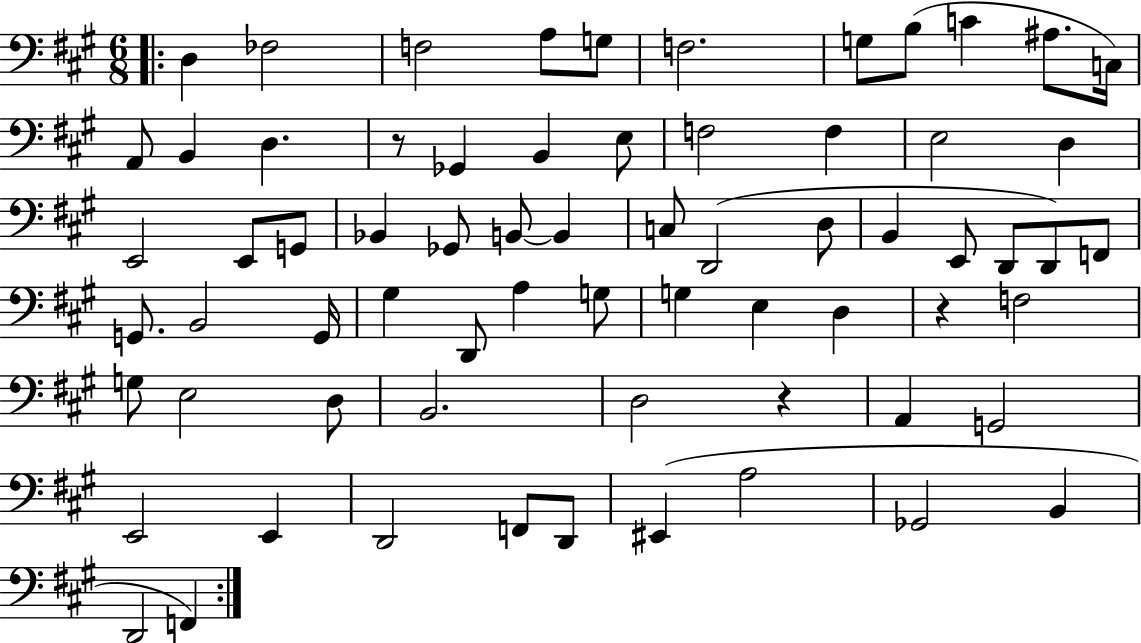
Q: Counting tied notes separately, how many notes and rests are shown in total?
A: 68